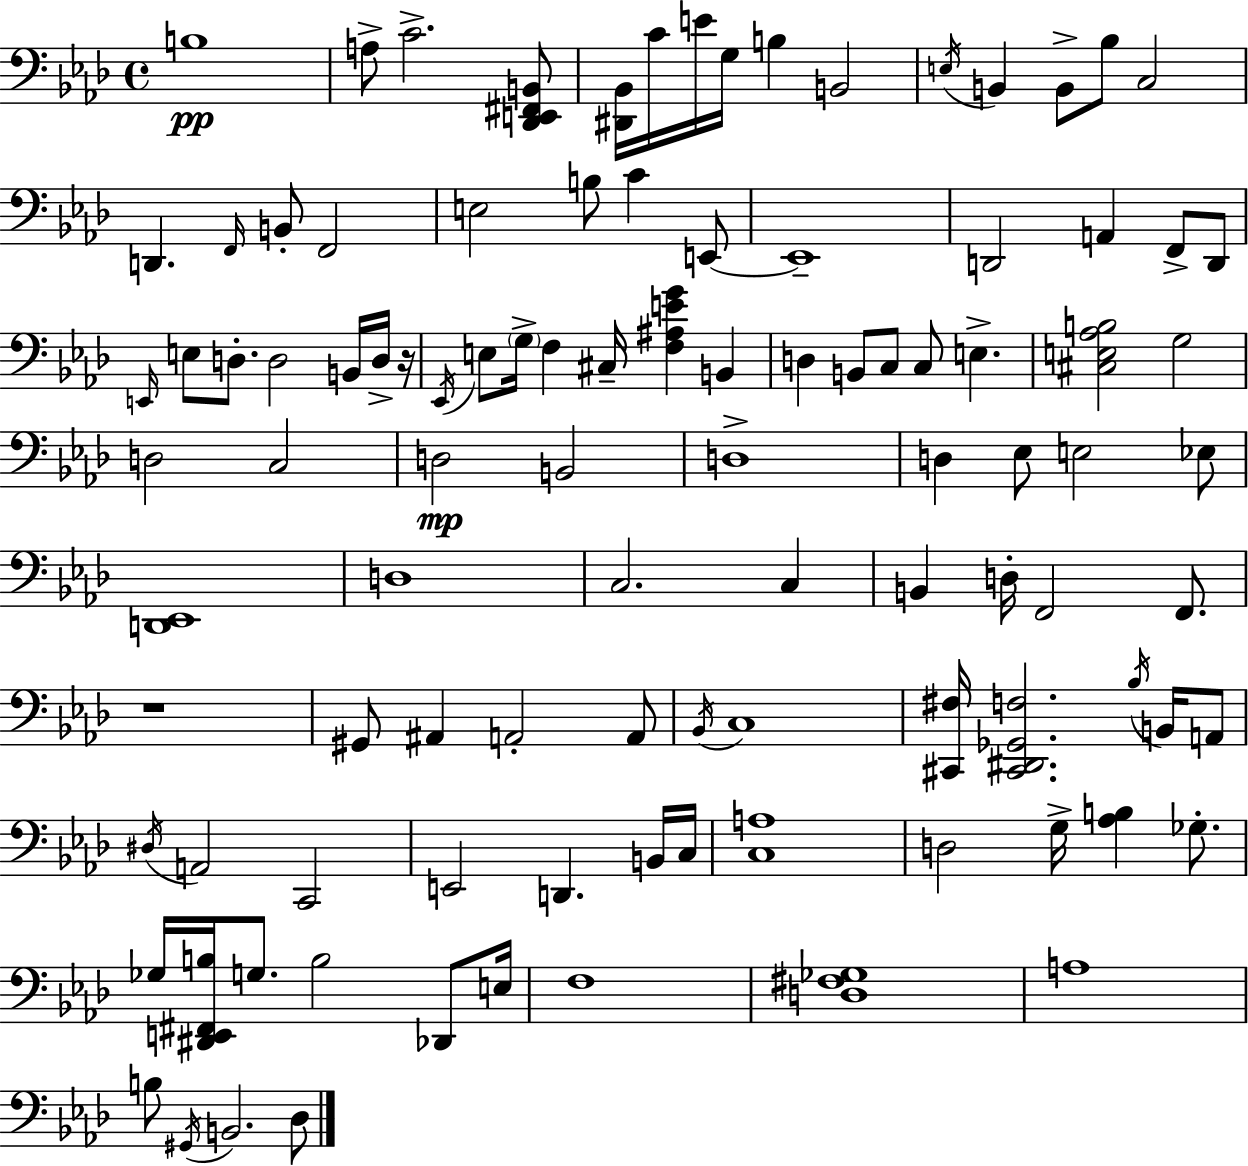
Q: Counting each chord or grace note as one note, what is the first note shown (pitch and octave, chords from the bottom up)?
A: B3